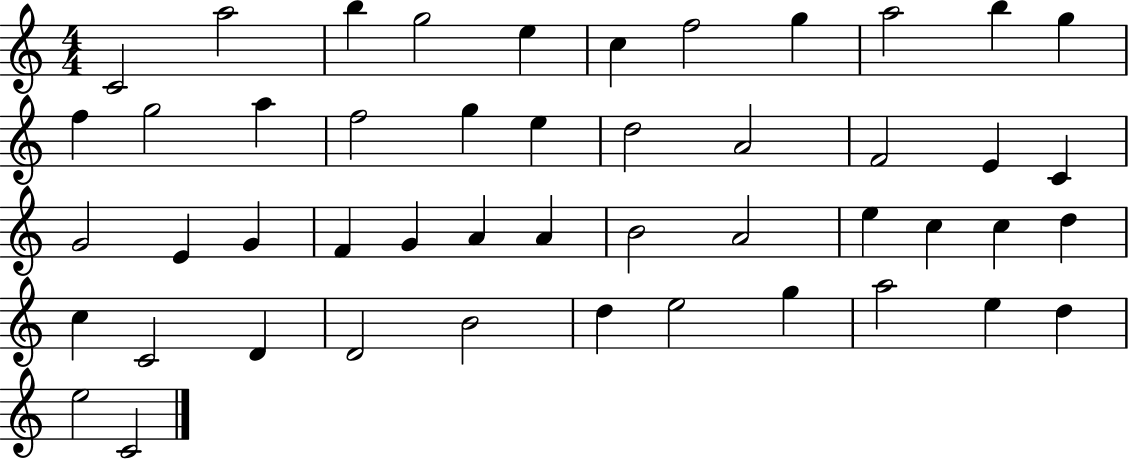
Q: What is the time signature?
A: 4/4